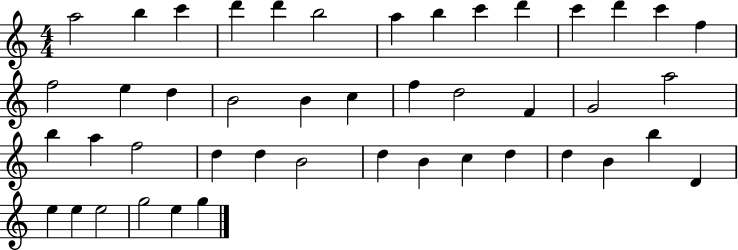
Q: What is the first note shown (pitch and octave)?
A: A5